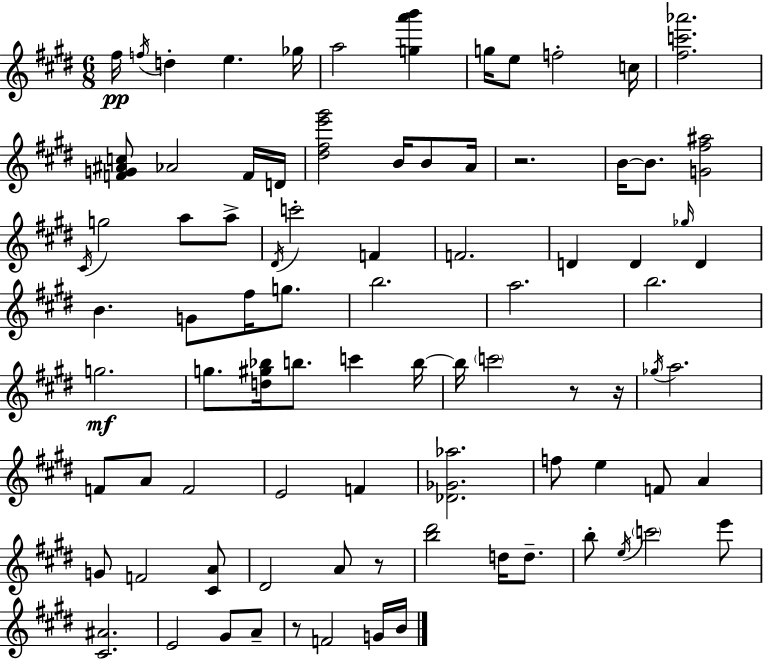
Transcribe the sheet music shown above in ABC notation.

X:1
T:
M:6/8
L:1/8
K:E
!pp!f/2 {/=f/2} .=d2 e3 _g/2 | a4 [=ga'b']2 | =g/2 e .=f4 =c/2 | [f=c'_a']6 |
[=F=G^A=c] _A4 =F/2 =D/2 | [dfe'g']4 B/2 B A/2 | z6 | B/2- B3/2 [=Gf^a]4 |
{/C/2} =g4 a !accent!a | {/D/2} .=c'4 =F2 | =F6 | =D2 =D2 {_g/2} =D2 |
B3 =G f/2 =g3/2 | b6 | a6 | b6 |
!mf!=g6 | =g3/2 [=d^g_b]/2 =b3/2 =c'2 =b/2- | b/2 =c'4 z z/2 | {/_g/2} a6 |
=F A =F4 | E4 =F2 | [_D_G_a]6 | =f e2 =F A2 |
=G =F4 [CA] | D4 A z | [bd']4 =d/2 !tenuto!=d3/2 | .b {/e/2} =c'4 e' |
[C^A]6 | E4 G !tenuto!A | z =F4 =G/2 B/2 |]